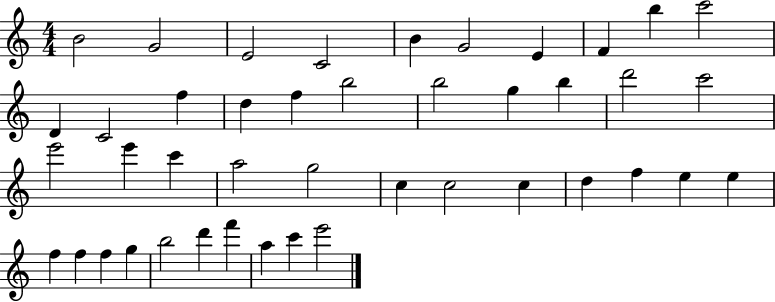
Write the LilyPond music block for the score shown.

{
  \clef treble
  \numericTimeSignature
  \time 4/4
  \key c \major
  b'2 g'2 | e'2 c'2 | b'4 g'2 e'4 | f'4 b''4 c'''2 | \break d'4 c'2 f''4 | d''4 f''4 b''2 | b''2 g''4 b''4 | d'''2 c'''2 | \break e'''2 e'''4 c'''4 | a''2 g''2 | c''4 c''2 c''4 | d''4 f''4 e''4 e''4 | \break f''4 f''4 f''4 g''4 | b''2 d'''4 f'''4 | a''4 c'''4 e'''2 | \bar "|."
}